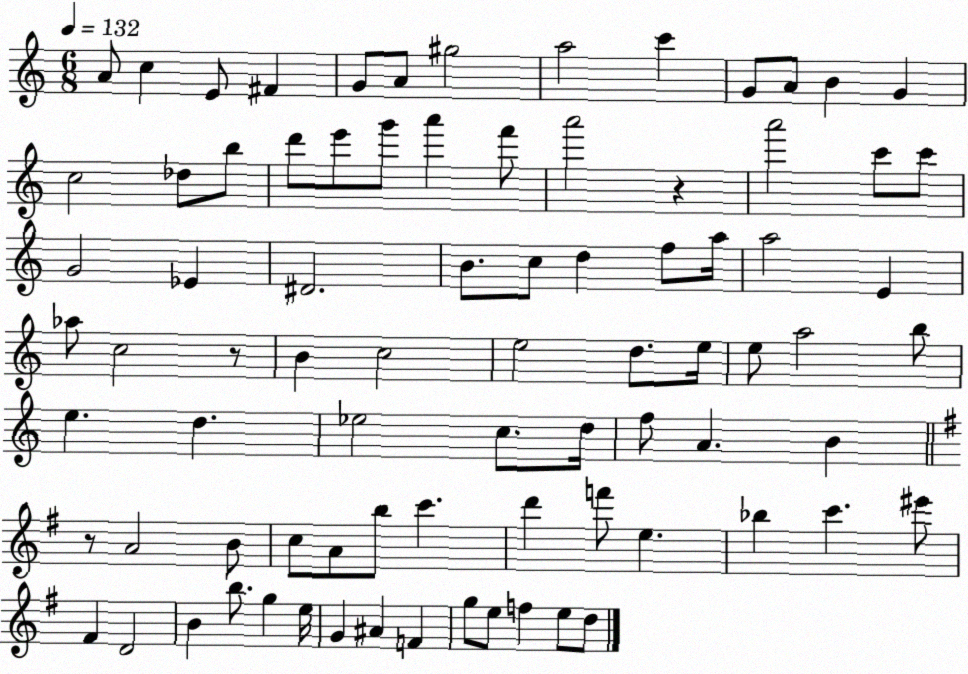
X:1
T:
M:6/8
L:1/8
Q:1/4=132
K:C
A c2 E ^F2 | G A ^g4 | a4 c'2 | G A B2 G2 |
c4 _d b | d' e' g' a'2 f' | a'4 z2 | a'4 c' c' |
G4 _E2 | ^D6 | B3/2 c d2 f a/2 | a4 E2 |
_a c4 z | B2 c4 | e4 d3/2 e/2 | e a4 b |
e3 d3 | _e4 c3/2 d/2 | f A3 B2 ||
K:Em
z A4 B | c A b c'3 | d'2 =f' e3 | _b2 c'3 ^e' |
F2 D4 | B2 b3/2 g2 e/2 | G2 ^A2 =F2 | g e =f2 e d |]